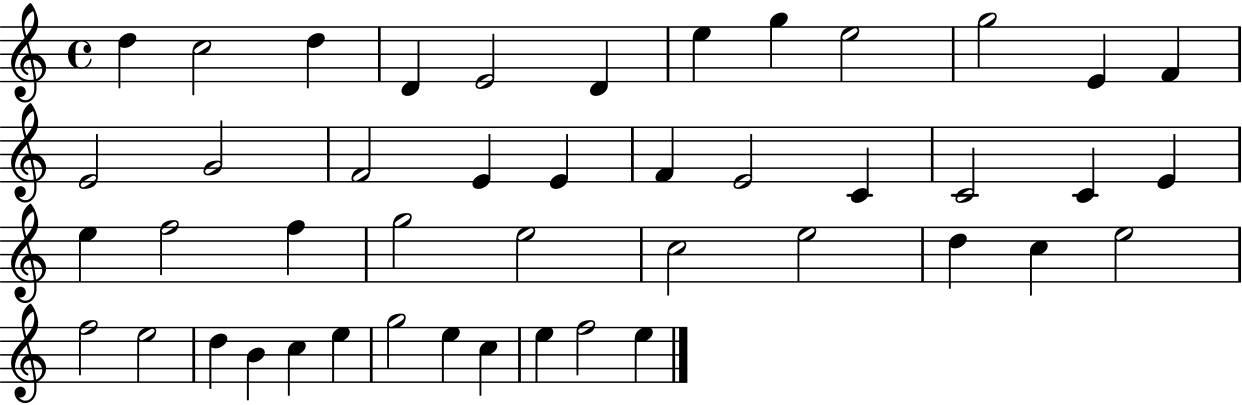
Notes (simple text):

D5/q C5/h D5/q D4/q E4/h D4/q E5/q G5/q E5/h G5/h E4/q F4/q E4/h G4/h F4/h E4/q E4/q F4/q E4/h C4/q C4/h C4/q E4/q E5/q F5/h F5/q G5/h E5/h C5/h E5/h D5/q C5/q E5/h F5/h E5/h D5/q B4/q C5/q E5/q G5/h E5/q C5/q E5/q F5/h E5/q